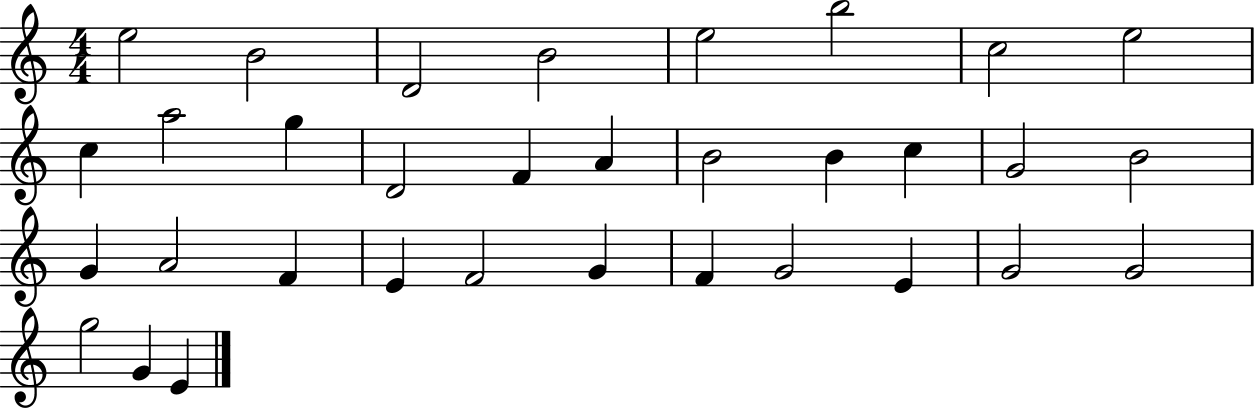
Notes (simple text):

E5/h B4/h D4/h B4/h E5/h B5/h C5/h E5/h C5/q A5/h G5/q D4/h F4/q A4/q B4/h B4/q C5/q G4/h B4/h G4/q A4/h F4/q E4/q F4/h G4/q F4/q G4/h E4/q G4/h G4/h G5/h G4/q E4/q